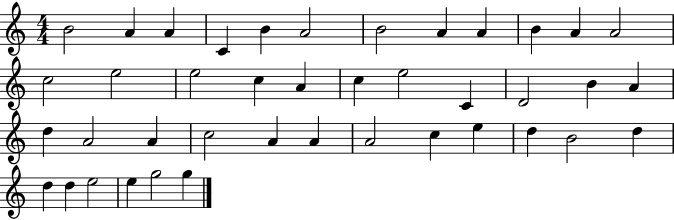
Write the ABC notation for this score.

X:1
T:
M:4/4
L:1/8
K:C
B4 A2 A2 | C2 B2 A4 | B4 A2 A2 | B2 A2 A4 |
c4 e4 | e4 c2 A2 | c2 e4 C2 | D4 B2 A2 |
d2 A4 A2 | c4 A2 A2 | A4 c2 e2 | d2 B4 d2 |
d2 d2 e4 | e2 g4 g2 |]